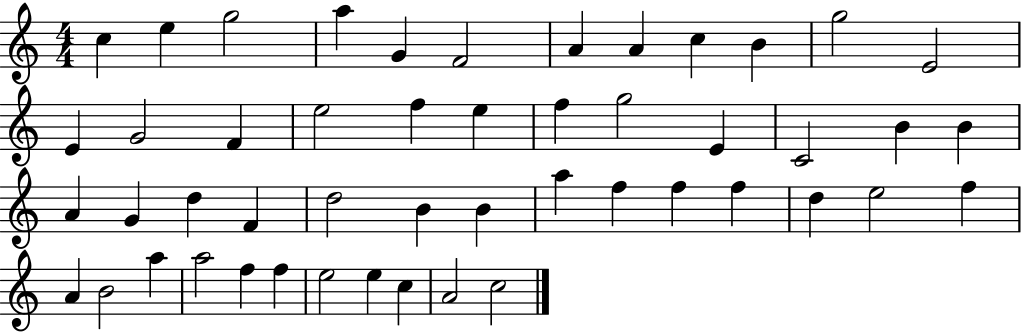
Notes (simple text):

C5/q E5/q G5/h A5/q G4/q F4/h A4/q A4/q C5/q B4/q G5/h E4/h E4/q G4/h F4/q E5/h F5/q E5/q F5/q G5/h E4/q C4/h B4/q B4/q A4/q G4/q D5/q F4/q D5/h B4/q B4/q A5/q F5/q F5/q F5/q D5/q E5/h F5/q A4/q B4/h A5/q A5/h F5/q F5/q E5/h E5/q C5/q A4/h C5/h